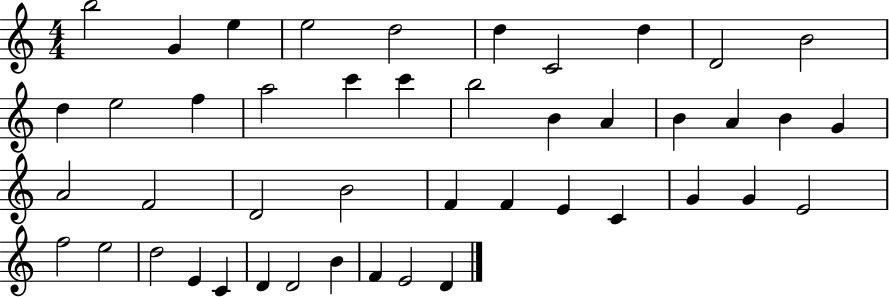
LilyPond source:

{
  \clef treble
  \numericTimeSignature
  \time 4/4
  \key c \major
  b''2 g'4 e''4 | e''2 d''2 | d''4 c'2 d''4 | d'2 b'2 | \break d''4 e''2 f''4 | a''2 c'''4 c'''4 | b''2 b'4 a'4 | b'4 a'4 b'4 g'4 | \break a'2 f'2 | d'2 b'2 | f'4 f'4 e'4 c'4 | g'4 g'4 e'2 | \break f''2 e''2 | d''2 e'4 c'4 | d'4 d'2 b'4 | f'4 e'2 d'4 | \break \bar "|."
}